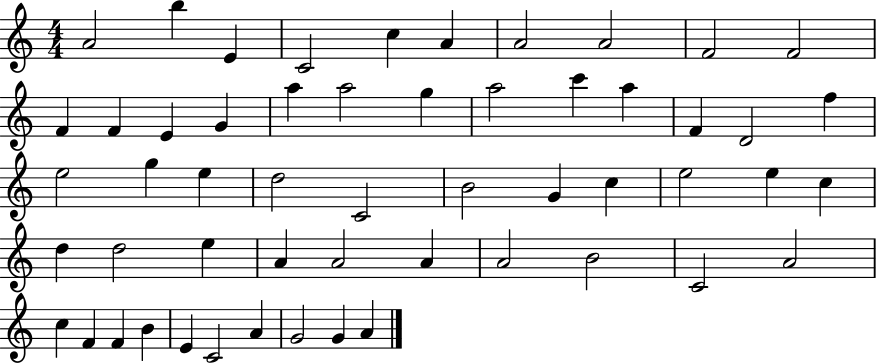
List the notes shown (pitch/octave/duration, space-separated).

A4/h B5/q E4/q C4/h C5/q A4/q A4/h A4/h F4/h F4/h F4/q F4/q E4/q G4/q A5/q A5/h G5/q A5/h C6/q A5/q F4/q D4/h F5/q E5/h G5/q E5/q D5/h C4/h B4/h G4/q C5/q E5/h E5/q C5/q D5/q D5/h E5/q A4/q A4/h A4/q A4/h B4/h C4/h A4/h C5/q F4/q F4/q B4/q E4/q C4/h A4/q G4/h G4/q A4/q